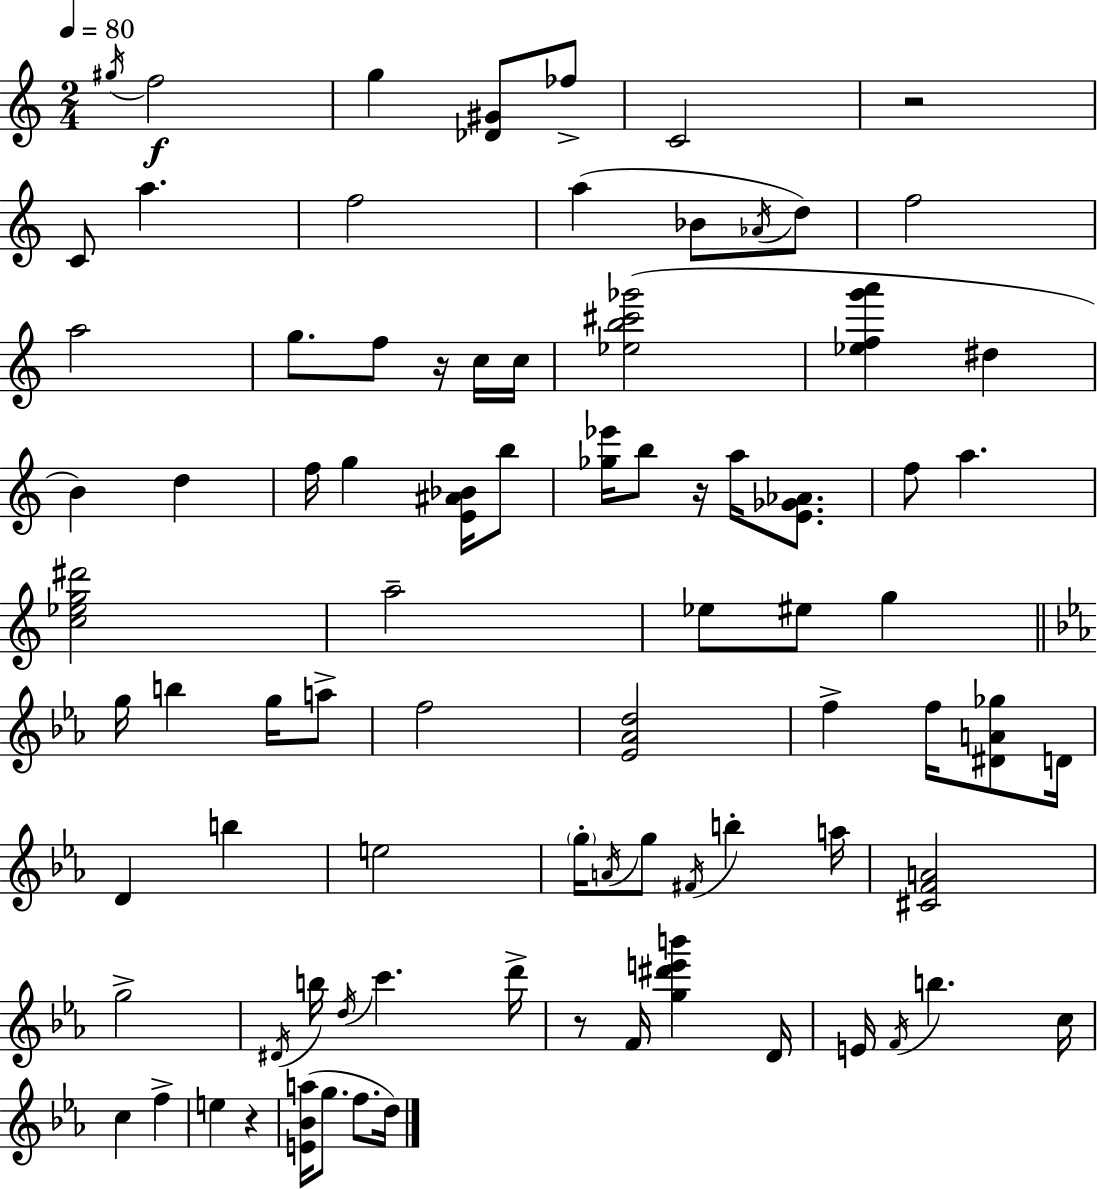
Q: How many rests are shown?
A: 5